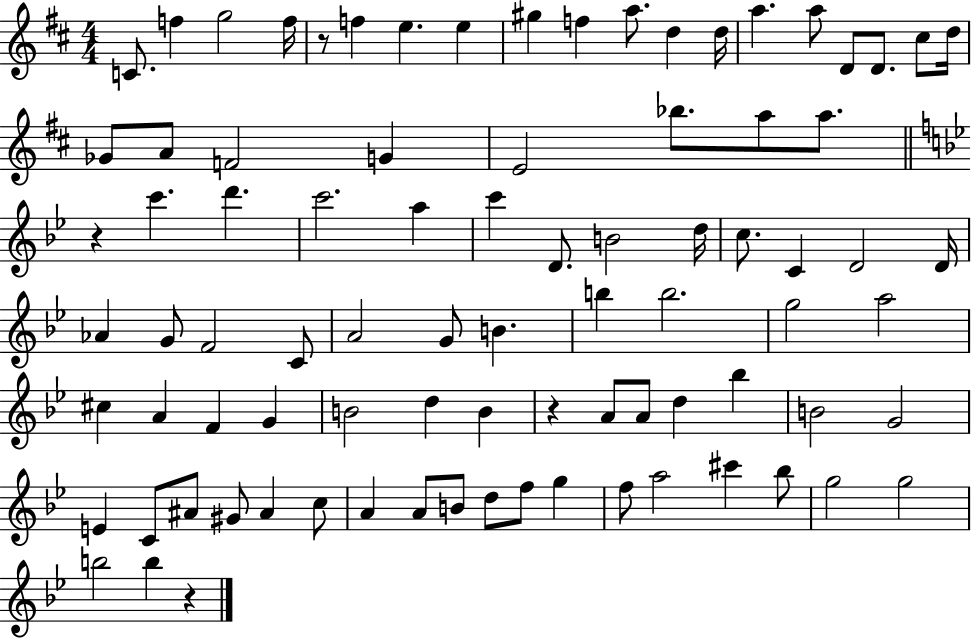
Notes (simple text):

C4/e. F5/q G5/h F5/s R/e F5/q E5/q. E5/q G#5/q F5/q A5/e. D5/q D5/s A5/q. A5/e D4/e D4/e. C#5/e D5/s Gb4/e A4/e F4/h G4/q E4/h Bb5/e. A5/e A5/e. R/q C6/q. D6/q. C6/h. A5/q C6/q D4/e. B4/h D5/s C5/e. C4/q D4/h D4/s Ab4/q G4/e F4/h C4/e A4/h G4/e B4/q. B5/q B5/h. G5/h A5/h C#5/q A4/q F4/q G4/q B4/h D5/q B4/q R/q A4/e A4/e D5/q Bb5/q B4/h G4/h E4/q C4/e A#4/e G#4/e A#4/q C5/e A4/q A4/e B4/e D5/e F5/e G5/q F5/e A5/h C#6/q Bb5/e G5/h G5/h B5/h B5/q R/q